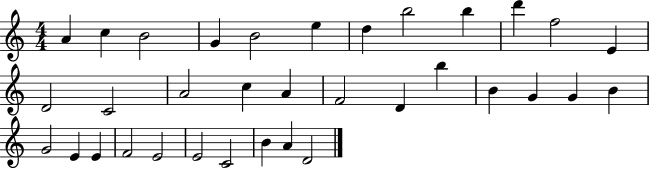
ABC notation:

X:1
T:
M:4/4
L:1/8
K:C
A2 c2 B4 | G2 B4 e2 | d2 b4 b2 | d'2 f4 E2 |
D4 C4 | A4 c2 A2 | F4 D2 b2 | B2 G2 G2 B2 |
G4 E2 E2 | F4 E4 | E4 C4 | B2 A2 D4 |]